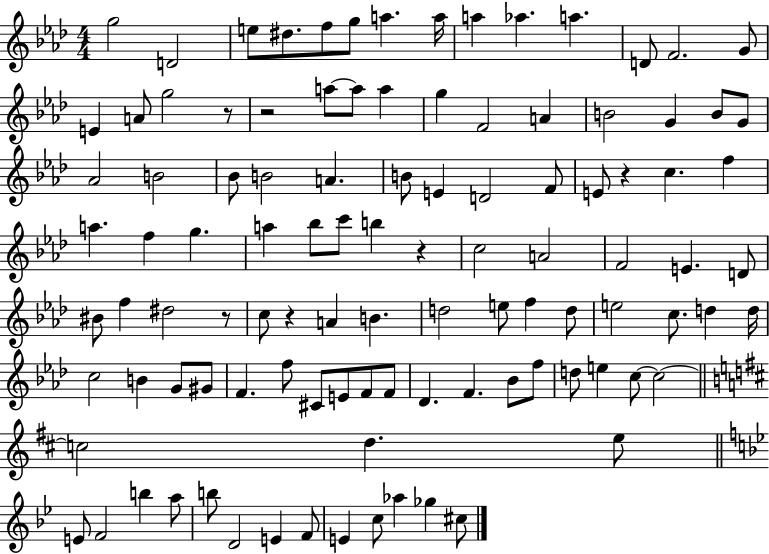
G5/h D4/h E5/e D#5/e. F5/e G5/e A5/q. A5/s A5/q Ab5/q. A5/q. D4/e F4/h. G4/e E4/q A4/e G5/h R/e R/h A5/e A5/e A5/q G5/q F4/h A4/q B4/h G4/q B4/e G4/e Ab4/h B4/h Bb4/e B4/h A4/q. B4/e E4/q D4/h F4/e E4/e R/q C5/q. F5/q A5/q. F5/q G5/q. A5/q Bb5/e C6/e B5/q R/q C5/h A4/h F4/h E4/q. D4/e B#4/e F5/q D#5/h R/e C5/e R/q A4/q B4/q. D5/h E5/e F5/q D5/e E5/h C5/e. D5/q D5/s C5/h B4/q G4/e G#4/e F4/q. F5/e C#4/e E4/e F4/e F4/e Db4/q. F4/q. Bb4/e F5/e D5/e E5/q C5/e C5/h C5/h D5/q. E5/e E4/e F4/h B5/q A5/e B5/e D4/h E4/q F4/e E4/q C5/e Ab5/q Gb5/q C#5/e